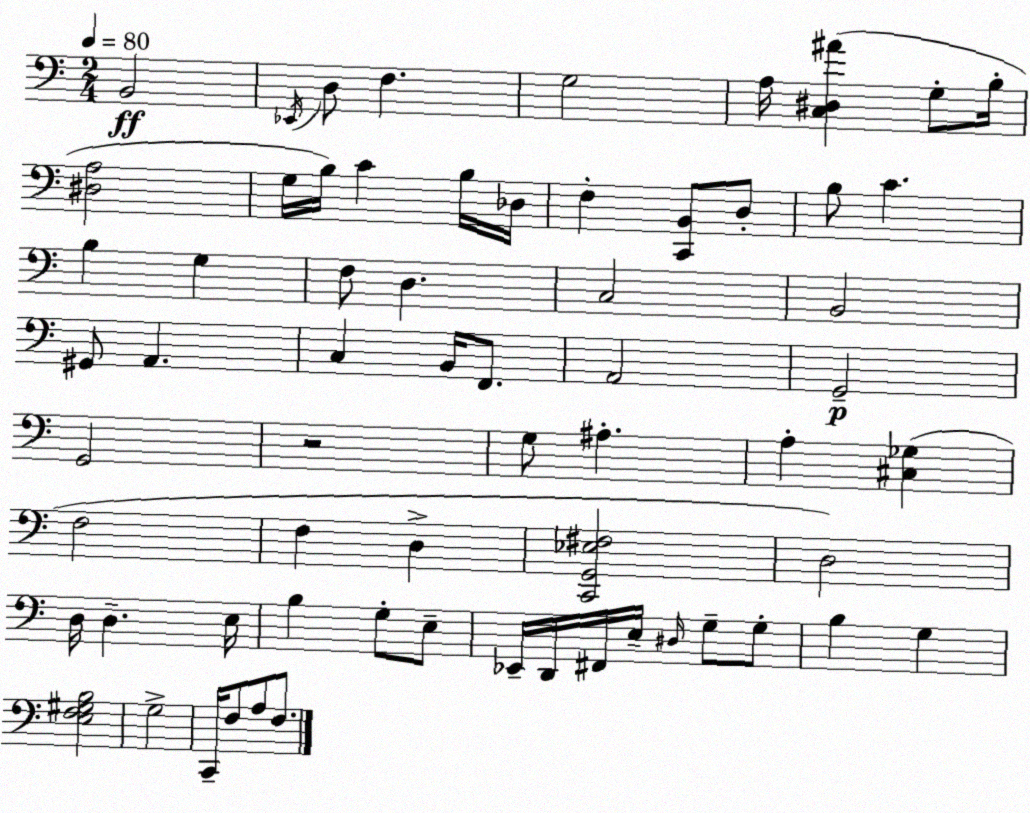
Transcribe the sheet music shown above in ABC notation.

X:1
T:
M:2/4
L:1/8
Q:1/4=80
K:Am clef=bass
!ff!B,,4 | {/_E,,/2} D, F,3 | G,4 | A,/2 ([C,^D,^A]2 .G, .B,/2 |
[^D,A,]4 | G,/2 B,/2) C2 B,/2 _D,/2 | .F,2 [C,,B,,] .D, | B, C3 |
B,2 G,2 | F, D,3 | C,4 | B,,4 |
^G,, A,,3 | C,2 B,,/2 F,,3/2 | A,,4 | !p!!tenuto!G,,4 |
G,,4 | z4 | G, .^A,3 | .A,2 ([^C,_G,]2 |
F,4 | F,2 !accent!D,2 | [C,,G,,_E,^F,]4 | D,4) |
D,/2 !tenuto!D,3 E,/2 | B,2 .G, !tenuto!E, | !tenuto!_E,,/2 D,,/2 ^F,,/2 !tenuto!=E,/2 {^D,/2} !tenuto!G, .G, | B,2 G,2 |
[E,F,^G,B,]4 | !accent!G,4 | !tenuto!C,,/2 F, A, F,3/2 |]